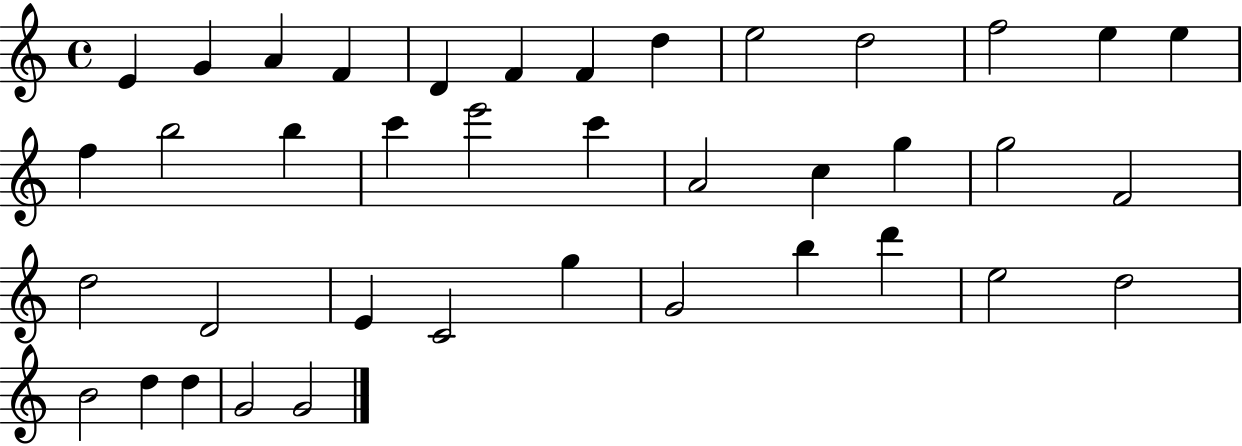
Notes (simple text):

E4/q G4/q A4/q F4/q D4/q F4/q F4/q D5/q E5/h D5/h F5/h E5/q E5/q F5/q B5/h B5/q C6/q E6/h C6/q A4/h C5/q G5/q G5/h F4/h D5/h D4/h E4/q C4/h G5/q G4/h B5/q D6/q E5/h D5/h B4/h D5/q D5/q G4/h G4/h